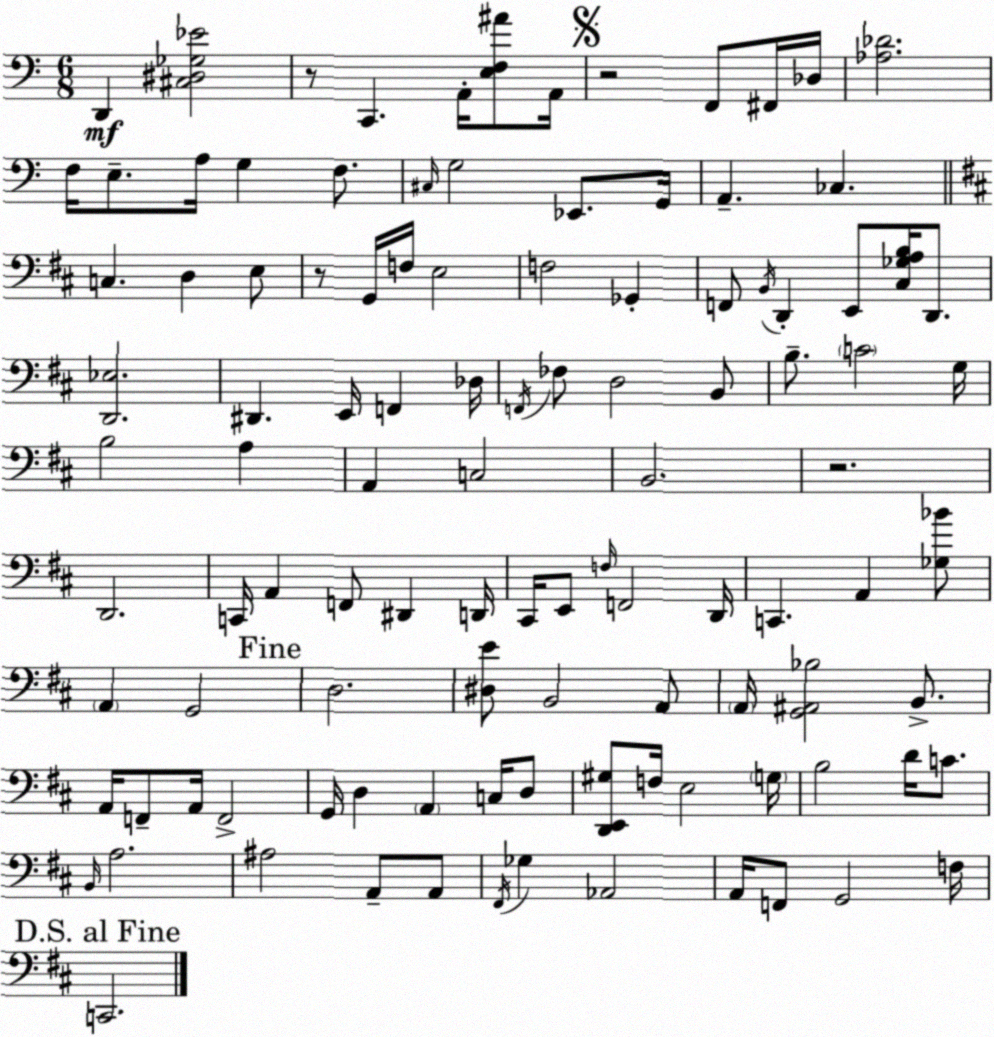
X:1
T:
M:6/8
L:1/8
K:C clef=bass
!mf!D,,2 [^C,^D,_G,_E]4 | z C,,3 .A,,/2 [E,F,^A] =A,,/2 !segno!| z4 F,, ^F,,/2 _D,/2 | [_A,_D]6 |
F,/2 !tenuto!E,3/2 A,/2 G,2 F,3/2 | {^C,/2} G,4 _E,,3/2 G,,/2 | !tenuto!A,,3 _C,3 ||
K:D clef=bass
=C,3 D,2 E, | z G,,/2 =F,/2 E,4 | =F,4 ._G,,2 | =F,, {/B,,/2} .D,,2 E,, [C,_G,A,B,]/2 D,,3/2 |
[D,,_E,]6 | ^D,,3 E,,/2 =F,,2 _D,/2 | {/=F,,/2} _F, D,4 B,, | !tenuto!B,3/2 =C4 G,/2 |
B,4 A,2 | A,,2 =C,4 | B,,6 | z6 |
D,,6 | =C,,/2 A,,2 =F,, ^D,,2 =D,,/2 | C,,/2 E,, {=F,/2} =F,,4 D,,/2 | =C,,3 A,,2 [_G,_B] |
A,,2 G,,4 "^Fine"| D,6 | [^D,E] B,,4 A,, | A,,/2 [G,,^A,,_B,]4 !accent!=B,,3/2 |
A,,/2 !tenuto!=F,, A,,/2 !accent!=F,,4 | G,,/2 D,2 A,,2 =C,/2 D, | [D,,E,,^G,] =F,/2 E,4 =G,/2 | B,4 D/2 =C3/2 |
{B,,/2} A,6 | ^A,4 !tenuto!=A,, =A,, | {/F,,/2} _G,2 _A,,4 | A,,/2 =F,, G,,4 =F,/2 |
=C,,6 "^D.S. al Fine"|]